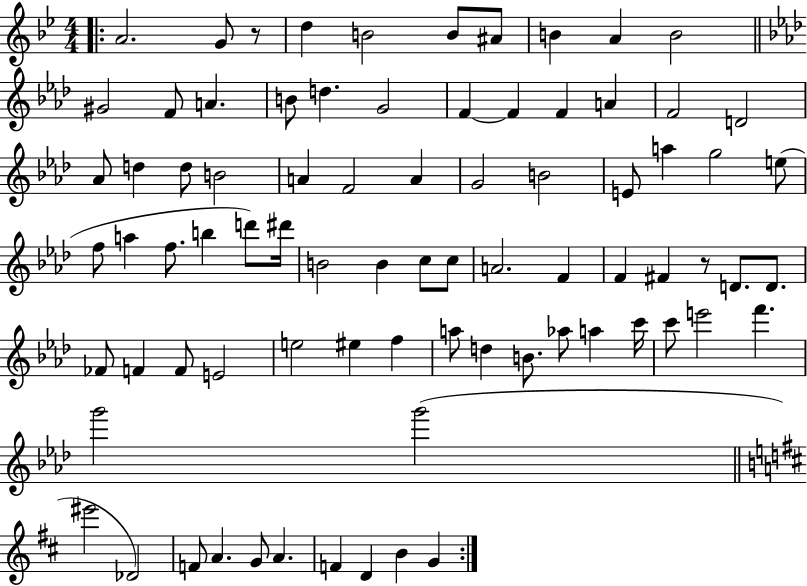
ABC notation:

X:1
T:
M:4/4
L:1/8
K:Bb
|: A6 G z | d2 =B4 =B ^A | =B2 A2 =B4 ||
K:Ab
^G4 F =A3 | =B =d3 G4 | F2- F2 F2 =A2 | F4 =D4 |
A =d2 =d =B4 | =A2 F4 =A2 | G4 =B4 | =E =a2 g4 (=e |
f =a2 f3/2 =b2 =d') ^d'/2 | =B4 =B2 c c | =A6 F2 | F2 ^F2 z =D3/2 =D3/2 |
_F =F2 =F =E4 | =e4 ^e2 f2 | =a =d2 =B3/2 _a =a2 c'/2 | c' =e'4 f'3 |
g'4 (g'4 ||
K:Bm
^e'4 _D4) | =F A3 G A3 | =F2 D2 B2 G2 :|